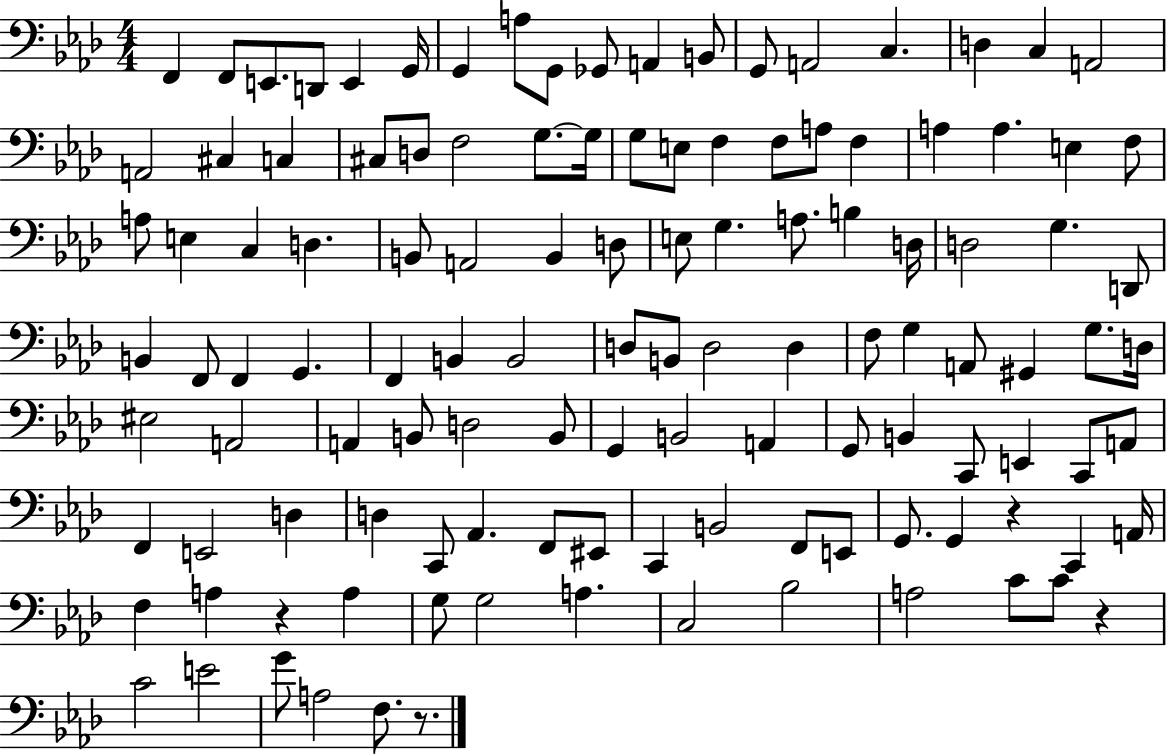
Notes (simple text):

F2/q F2/e E2/e. D2/e E2/q G2/s G2/q A3/e G2/e Gb2/e A2/q B2/e G2/e A2/h C3/q. D3/q C3/q A2/h A2/h C#3/q C3/q C#3/e D3/e F3/h G3/e. G3/s G3/e E3/e F3/q F3/e A3/e F3/q A3/q A3/q. E3/q F3/e A3/e E3/q C3/q D3/q. B2/e A2/h B2/q D3/e E3/e G3/q. A3/e. B3/q D3/s D3/h G3/q. D2/e B2/q F2/e F2/q G2/q. F2/q B2/q B2/h D3/e B2/e D3/h D3/q F3/e G3/q A2/e G#2/q G3/e. D3/s E#3/h A2/h A2/q B2/e D3/h B2/e G2/q B2/h A2/q G2/e B2/q C2/e E2/q C2/e A2/e F2/q E2/h D3/q D3/q C2/e Ab2/q. F2/e E#2/e C2/q B2/h F2/e E2/e G2/e. G2/q R/q C2/q A2/s F3/q A3/q R/q A3/q G3/e G3/h A3/q. C3/h Bb3/h A3/h C4/e C4/e R/q C4/h E4/h G4/e A3/h F3/e. R/e.